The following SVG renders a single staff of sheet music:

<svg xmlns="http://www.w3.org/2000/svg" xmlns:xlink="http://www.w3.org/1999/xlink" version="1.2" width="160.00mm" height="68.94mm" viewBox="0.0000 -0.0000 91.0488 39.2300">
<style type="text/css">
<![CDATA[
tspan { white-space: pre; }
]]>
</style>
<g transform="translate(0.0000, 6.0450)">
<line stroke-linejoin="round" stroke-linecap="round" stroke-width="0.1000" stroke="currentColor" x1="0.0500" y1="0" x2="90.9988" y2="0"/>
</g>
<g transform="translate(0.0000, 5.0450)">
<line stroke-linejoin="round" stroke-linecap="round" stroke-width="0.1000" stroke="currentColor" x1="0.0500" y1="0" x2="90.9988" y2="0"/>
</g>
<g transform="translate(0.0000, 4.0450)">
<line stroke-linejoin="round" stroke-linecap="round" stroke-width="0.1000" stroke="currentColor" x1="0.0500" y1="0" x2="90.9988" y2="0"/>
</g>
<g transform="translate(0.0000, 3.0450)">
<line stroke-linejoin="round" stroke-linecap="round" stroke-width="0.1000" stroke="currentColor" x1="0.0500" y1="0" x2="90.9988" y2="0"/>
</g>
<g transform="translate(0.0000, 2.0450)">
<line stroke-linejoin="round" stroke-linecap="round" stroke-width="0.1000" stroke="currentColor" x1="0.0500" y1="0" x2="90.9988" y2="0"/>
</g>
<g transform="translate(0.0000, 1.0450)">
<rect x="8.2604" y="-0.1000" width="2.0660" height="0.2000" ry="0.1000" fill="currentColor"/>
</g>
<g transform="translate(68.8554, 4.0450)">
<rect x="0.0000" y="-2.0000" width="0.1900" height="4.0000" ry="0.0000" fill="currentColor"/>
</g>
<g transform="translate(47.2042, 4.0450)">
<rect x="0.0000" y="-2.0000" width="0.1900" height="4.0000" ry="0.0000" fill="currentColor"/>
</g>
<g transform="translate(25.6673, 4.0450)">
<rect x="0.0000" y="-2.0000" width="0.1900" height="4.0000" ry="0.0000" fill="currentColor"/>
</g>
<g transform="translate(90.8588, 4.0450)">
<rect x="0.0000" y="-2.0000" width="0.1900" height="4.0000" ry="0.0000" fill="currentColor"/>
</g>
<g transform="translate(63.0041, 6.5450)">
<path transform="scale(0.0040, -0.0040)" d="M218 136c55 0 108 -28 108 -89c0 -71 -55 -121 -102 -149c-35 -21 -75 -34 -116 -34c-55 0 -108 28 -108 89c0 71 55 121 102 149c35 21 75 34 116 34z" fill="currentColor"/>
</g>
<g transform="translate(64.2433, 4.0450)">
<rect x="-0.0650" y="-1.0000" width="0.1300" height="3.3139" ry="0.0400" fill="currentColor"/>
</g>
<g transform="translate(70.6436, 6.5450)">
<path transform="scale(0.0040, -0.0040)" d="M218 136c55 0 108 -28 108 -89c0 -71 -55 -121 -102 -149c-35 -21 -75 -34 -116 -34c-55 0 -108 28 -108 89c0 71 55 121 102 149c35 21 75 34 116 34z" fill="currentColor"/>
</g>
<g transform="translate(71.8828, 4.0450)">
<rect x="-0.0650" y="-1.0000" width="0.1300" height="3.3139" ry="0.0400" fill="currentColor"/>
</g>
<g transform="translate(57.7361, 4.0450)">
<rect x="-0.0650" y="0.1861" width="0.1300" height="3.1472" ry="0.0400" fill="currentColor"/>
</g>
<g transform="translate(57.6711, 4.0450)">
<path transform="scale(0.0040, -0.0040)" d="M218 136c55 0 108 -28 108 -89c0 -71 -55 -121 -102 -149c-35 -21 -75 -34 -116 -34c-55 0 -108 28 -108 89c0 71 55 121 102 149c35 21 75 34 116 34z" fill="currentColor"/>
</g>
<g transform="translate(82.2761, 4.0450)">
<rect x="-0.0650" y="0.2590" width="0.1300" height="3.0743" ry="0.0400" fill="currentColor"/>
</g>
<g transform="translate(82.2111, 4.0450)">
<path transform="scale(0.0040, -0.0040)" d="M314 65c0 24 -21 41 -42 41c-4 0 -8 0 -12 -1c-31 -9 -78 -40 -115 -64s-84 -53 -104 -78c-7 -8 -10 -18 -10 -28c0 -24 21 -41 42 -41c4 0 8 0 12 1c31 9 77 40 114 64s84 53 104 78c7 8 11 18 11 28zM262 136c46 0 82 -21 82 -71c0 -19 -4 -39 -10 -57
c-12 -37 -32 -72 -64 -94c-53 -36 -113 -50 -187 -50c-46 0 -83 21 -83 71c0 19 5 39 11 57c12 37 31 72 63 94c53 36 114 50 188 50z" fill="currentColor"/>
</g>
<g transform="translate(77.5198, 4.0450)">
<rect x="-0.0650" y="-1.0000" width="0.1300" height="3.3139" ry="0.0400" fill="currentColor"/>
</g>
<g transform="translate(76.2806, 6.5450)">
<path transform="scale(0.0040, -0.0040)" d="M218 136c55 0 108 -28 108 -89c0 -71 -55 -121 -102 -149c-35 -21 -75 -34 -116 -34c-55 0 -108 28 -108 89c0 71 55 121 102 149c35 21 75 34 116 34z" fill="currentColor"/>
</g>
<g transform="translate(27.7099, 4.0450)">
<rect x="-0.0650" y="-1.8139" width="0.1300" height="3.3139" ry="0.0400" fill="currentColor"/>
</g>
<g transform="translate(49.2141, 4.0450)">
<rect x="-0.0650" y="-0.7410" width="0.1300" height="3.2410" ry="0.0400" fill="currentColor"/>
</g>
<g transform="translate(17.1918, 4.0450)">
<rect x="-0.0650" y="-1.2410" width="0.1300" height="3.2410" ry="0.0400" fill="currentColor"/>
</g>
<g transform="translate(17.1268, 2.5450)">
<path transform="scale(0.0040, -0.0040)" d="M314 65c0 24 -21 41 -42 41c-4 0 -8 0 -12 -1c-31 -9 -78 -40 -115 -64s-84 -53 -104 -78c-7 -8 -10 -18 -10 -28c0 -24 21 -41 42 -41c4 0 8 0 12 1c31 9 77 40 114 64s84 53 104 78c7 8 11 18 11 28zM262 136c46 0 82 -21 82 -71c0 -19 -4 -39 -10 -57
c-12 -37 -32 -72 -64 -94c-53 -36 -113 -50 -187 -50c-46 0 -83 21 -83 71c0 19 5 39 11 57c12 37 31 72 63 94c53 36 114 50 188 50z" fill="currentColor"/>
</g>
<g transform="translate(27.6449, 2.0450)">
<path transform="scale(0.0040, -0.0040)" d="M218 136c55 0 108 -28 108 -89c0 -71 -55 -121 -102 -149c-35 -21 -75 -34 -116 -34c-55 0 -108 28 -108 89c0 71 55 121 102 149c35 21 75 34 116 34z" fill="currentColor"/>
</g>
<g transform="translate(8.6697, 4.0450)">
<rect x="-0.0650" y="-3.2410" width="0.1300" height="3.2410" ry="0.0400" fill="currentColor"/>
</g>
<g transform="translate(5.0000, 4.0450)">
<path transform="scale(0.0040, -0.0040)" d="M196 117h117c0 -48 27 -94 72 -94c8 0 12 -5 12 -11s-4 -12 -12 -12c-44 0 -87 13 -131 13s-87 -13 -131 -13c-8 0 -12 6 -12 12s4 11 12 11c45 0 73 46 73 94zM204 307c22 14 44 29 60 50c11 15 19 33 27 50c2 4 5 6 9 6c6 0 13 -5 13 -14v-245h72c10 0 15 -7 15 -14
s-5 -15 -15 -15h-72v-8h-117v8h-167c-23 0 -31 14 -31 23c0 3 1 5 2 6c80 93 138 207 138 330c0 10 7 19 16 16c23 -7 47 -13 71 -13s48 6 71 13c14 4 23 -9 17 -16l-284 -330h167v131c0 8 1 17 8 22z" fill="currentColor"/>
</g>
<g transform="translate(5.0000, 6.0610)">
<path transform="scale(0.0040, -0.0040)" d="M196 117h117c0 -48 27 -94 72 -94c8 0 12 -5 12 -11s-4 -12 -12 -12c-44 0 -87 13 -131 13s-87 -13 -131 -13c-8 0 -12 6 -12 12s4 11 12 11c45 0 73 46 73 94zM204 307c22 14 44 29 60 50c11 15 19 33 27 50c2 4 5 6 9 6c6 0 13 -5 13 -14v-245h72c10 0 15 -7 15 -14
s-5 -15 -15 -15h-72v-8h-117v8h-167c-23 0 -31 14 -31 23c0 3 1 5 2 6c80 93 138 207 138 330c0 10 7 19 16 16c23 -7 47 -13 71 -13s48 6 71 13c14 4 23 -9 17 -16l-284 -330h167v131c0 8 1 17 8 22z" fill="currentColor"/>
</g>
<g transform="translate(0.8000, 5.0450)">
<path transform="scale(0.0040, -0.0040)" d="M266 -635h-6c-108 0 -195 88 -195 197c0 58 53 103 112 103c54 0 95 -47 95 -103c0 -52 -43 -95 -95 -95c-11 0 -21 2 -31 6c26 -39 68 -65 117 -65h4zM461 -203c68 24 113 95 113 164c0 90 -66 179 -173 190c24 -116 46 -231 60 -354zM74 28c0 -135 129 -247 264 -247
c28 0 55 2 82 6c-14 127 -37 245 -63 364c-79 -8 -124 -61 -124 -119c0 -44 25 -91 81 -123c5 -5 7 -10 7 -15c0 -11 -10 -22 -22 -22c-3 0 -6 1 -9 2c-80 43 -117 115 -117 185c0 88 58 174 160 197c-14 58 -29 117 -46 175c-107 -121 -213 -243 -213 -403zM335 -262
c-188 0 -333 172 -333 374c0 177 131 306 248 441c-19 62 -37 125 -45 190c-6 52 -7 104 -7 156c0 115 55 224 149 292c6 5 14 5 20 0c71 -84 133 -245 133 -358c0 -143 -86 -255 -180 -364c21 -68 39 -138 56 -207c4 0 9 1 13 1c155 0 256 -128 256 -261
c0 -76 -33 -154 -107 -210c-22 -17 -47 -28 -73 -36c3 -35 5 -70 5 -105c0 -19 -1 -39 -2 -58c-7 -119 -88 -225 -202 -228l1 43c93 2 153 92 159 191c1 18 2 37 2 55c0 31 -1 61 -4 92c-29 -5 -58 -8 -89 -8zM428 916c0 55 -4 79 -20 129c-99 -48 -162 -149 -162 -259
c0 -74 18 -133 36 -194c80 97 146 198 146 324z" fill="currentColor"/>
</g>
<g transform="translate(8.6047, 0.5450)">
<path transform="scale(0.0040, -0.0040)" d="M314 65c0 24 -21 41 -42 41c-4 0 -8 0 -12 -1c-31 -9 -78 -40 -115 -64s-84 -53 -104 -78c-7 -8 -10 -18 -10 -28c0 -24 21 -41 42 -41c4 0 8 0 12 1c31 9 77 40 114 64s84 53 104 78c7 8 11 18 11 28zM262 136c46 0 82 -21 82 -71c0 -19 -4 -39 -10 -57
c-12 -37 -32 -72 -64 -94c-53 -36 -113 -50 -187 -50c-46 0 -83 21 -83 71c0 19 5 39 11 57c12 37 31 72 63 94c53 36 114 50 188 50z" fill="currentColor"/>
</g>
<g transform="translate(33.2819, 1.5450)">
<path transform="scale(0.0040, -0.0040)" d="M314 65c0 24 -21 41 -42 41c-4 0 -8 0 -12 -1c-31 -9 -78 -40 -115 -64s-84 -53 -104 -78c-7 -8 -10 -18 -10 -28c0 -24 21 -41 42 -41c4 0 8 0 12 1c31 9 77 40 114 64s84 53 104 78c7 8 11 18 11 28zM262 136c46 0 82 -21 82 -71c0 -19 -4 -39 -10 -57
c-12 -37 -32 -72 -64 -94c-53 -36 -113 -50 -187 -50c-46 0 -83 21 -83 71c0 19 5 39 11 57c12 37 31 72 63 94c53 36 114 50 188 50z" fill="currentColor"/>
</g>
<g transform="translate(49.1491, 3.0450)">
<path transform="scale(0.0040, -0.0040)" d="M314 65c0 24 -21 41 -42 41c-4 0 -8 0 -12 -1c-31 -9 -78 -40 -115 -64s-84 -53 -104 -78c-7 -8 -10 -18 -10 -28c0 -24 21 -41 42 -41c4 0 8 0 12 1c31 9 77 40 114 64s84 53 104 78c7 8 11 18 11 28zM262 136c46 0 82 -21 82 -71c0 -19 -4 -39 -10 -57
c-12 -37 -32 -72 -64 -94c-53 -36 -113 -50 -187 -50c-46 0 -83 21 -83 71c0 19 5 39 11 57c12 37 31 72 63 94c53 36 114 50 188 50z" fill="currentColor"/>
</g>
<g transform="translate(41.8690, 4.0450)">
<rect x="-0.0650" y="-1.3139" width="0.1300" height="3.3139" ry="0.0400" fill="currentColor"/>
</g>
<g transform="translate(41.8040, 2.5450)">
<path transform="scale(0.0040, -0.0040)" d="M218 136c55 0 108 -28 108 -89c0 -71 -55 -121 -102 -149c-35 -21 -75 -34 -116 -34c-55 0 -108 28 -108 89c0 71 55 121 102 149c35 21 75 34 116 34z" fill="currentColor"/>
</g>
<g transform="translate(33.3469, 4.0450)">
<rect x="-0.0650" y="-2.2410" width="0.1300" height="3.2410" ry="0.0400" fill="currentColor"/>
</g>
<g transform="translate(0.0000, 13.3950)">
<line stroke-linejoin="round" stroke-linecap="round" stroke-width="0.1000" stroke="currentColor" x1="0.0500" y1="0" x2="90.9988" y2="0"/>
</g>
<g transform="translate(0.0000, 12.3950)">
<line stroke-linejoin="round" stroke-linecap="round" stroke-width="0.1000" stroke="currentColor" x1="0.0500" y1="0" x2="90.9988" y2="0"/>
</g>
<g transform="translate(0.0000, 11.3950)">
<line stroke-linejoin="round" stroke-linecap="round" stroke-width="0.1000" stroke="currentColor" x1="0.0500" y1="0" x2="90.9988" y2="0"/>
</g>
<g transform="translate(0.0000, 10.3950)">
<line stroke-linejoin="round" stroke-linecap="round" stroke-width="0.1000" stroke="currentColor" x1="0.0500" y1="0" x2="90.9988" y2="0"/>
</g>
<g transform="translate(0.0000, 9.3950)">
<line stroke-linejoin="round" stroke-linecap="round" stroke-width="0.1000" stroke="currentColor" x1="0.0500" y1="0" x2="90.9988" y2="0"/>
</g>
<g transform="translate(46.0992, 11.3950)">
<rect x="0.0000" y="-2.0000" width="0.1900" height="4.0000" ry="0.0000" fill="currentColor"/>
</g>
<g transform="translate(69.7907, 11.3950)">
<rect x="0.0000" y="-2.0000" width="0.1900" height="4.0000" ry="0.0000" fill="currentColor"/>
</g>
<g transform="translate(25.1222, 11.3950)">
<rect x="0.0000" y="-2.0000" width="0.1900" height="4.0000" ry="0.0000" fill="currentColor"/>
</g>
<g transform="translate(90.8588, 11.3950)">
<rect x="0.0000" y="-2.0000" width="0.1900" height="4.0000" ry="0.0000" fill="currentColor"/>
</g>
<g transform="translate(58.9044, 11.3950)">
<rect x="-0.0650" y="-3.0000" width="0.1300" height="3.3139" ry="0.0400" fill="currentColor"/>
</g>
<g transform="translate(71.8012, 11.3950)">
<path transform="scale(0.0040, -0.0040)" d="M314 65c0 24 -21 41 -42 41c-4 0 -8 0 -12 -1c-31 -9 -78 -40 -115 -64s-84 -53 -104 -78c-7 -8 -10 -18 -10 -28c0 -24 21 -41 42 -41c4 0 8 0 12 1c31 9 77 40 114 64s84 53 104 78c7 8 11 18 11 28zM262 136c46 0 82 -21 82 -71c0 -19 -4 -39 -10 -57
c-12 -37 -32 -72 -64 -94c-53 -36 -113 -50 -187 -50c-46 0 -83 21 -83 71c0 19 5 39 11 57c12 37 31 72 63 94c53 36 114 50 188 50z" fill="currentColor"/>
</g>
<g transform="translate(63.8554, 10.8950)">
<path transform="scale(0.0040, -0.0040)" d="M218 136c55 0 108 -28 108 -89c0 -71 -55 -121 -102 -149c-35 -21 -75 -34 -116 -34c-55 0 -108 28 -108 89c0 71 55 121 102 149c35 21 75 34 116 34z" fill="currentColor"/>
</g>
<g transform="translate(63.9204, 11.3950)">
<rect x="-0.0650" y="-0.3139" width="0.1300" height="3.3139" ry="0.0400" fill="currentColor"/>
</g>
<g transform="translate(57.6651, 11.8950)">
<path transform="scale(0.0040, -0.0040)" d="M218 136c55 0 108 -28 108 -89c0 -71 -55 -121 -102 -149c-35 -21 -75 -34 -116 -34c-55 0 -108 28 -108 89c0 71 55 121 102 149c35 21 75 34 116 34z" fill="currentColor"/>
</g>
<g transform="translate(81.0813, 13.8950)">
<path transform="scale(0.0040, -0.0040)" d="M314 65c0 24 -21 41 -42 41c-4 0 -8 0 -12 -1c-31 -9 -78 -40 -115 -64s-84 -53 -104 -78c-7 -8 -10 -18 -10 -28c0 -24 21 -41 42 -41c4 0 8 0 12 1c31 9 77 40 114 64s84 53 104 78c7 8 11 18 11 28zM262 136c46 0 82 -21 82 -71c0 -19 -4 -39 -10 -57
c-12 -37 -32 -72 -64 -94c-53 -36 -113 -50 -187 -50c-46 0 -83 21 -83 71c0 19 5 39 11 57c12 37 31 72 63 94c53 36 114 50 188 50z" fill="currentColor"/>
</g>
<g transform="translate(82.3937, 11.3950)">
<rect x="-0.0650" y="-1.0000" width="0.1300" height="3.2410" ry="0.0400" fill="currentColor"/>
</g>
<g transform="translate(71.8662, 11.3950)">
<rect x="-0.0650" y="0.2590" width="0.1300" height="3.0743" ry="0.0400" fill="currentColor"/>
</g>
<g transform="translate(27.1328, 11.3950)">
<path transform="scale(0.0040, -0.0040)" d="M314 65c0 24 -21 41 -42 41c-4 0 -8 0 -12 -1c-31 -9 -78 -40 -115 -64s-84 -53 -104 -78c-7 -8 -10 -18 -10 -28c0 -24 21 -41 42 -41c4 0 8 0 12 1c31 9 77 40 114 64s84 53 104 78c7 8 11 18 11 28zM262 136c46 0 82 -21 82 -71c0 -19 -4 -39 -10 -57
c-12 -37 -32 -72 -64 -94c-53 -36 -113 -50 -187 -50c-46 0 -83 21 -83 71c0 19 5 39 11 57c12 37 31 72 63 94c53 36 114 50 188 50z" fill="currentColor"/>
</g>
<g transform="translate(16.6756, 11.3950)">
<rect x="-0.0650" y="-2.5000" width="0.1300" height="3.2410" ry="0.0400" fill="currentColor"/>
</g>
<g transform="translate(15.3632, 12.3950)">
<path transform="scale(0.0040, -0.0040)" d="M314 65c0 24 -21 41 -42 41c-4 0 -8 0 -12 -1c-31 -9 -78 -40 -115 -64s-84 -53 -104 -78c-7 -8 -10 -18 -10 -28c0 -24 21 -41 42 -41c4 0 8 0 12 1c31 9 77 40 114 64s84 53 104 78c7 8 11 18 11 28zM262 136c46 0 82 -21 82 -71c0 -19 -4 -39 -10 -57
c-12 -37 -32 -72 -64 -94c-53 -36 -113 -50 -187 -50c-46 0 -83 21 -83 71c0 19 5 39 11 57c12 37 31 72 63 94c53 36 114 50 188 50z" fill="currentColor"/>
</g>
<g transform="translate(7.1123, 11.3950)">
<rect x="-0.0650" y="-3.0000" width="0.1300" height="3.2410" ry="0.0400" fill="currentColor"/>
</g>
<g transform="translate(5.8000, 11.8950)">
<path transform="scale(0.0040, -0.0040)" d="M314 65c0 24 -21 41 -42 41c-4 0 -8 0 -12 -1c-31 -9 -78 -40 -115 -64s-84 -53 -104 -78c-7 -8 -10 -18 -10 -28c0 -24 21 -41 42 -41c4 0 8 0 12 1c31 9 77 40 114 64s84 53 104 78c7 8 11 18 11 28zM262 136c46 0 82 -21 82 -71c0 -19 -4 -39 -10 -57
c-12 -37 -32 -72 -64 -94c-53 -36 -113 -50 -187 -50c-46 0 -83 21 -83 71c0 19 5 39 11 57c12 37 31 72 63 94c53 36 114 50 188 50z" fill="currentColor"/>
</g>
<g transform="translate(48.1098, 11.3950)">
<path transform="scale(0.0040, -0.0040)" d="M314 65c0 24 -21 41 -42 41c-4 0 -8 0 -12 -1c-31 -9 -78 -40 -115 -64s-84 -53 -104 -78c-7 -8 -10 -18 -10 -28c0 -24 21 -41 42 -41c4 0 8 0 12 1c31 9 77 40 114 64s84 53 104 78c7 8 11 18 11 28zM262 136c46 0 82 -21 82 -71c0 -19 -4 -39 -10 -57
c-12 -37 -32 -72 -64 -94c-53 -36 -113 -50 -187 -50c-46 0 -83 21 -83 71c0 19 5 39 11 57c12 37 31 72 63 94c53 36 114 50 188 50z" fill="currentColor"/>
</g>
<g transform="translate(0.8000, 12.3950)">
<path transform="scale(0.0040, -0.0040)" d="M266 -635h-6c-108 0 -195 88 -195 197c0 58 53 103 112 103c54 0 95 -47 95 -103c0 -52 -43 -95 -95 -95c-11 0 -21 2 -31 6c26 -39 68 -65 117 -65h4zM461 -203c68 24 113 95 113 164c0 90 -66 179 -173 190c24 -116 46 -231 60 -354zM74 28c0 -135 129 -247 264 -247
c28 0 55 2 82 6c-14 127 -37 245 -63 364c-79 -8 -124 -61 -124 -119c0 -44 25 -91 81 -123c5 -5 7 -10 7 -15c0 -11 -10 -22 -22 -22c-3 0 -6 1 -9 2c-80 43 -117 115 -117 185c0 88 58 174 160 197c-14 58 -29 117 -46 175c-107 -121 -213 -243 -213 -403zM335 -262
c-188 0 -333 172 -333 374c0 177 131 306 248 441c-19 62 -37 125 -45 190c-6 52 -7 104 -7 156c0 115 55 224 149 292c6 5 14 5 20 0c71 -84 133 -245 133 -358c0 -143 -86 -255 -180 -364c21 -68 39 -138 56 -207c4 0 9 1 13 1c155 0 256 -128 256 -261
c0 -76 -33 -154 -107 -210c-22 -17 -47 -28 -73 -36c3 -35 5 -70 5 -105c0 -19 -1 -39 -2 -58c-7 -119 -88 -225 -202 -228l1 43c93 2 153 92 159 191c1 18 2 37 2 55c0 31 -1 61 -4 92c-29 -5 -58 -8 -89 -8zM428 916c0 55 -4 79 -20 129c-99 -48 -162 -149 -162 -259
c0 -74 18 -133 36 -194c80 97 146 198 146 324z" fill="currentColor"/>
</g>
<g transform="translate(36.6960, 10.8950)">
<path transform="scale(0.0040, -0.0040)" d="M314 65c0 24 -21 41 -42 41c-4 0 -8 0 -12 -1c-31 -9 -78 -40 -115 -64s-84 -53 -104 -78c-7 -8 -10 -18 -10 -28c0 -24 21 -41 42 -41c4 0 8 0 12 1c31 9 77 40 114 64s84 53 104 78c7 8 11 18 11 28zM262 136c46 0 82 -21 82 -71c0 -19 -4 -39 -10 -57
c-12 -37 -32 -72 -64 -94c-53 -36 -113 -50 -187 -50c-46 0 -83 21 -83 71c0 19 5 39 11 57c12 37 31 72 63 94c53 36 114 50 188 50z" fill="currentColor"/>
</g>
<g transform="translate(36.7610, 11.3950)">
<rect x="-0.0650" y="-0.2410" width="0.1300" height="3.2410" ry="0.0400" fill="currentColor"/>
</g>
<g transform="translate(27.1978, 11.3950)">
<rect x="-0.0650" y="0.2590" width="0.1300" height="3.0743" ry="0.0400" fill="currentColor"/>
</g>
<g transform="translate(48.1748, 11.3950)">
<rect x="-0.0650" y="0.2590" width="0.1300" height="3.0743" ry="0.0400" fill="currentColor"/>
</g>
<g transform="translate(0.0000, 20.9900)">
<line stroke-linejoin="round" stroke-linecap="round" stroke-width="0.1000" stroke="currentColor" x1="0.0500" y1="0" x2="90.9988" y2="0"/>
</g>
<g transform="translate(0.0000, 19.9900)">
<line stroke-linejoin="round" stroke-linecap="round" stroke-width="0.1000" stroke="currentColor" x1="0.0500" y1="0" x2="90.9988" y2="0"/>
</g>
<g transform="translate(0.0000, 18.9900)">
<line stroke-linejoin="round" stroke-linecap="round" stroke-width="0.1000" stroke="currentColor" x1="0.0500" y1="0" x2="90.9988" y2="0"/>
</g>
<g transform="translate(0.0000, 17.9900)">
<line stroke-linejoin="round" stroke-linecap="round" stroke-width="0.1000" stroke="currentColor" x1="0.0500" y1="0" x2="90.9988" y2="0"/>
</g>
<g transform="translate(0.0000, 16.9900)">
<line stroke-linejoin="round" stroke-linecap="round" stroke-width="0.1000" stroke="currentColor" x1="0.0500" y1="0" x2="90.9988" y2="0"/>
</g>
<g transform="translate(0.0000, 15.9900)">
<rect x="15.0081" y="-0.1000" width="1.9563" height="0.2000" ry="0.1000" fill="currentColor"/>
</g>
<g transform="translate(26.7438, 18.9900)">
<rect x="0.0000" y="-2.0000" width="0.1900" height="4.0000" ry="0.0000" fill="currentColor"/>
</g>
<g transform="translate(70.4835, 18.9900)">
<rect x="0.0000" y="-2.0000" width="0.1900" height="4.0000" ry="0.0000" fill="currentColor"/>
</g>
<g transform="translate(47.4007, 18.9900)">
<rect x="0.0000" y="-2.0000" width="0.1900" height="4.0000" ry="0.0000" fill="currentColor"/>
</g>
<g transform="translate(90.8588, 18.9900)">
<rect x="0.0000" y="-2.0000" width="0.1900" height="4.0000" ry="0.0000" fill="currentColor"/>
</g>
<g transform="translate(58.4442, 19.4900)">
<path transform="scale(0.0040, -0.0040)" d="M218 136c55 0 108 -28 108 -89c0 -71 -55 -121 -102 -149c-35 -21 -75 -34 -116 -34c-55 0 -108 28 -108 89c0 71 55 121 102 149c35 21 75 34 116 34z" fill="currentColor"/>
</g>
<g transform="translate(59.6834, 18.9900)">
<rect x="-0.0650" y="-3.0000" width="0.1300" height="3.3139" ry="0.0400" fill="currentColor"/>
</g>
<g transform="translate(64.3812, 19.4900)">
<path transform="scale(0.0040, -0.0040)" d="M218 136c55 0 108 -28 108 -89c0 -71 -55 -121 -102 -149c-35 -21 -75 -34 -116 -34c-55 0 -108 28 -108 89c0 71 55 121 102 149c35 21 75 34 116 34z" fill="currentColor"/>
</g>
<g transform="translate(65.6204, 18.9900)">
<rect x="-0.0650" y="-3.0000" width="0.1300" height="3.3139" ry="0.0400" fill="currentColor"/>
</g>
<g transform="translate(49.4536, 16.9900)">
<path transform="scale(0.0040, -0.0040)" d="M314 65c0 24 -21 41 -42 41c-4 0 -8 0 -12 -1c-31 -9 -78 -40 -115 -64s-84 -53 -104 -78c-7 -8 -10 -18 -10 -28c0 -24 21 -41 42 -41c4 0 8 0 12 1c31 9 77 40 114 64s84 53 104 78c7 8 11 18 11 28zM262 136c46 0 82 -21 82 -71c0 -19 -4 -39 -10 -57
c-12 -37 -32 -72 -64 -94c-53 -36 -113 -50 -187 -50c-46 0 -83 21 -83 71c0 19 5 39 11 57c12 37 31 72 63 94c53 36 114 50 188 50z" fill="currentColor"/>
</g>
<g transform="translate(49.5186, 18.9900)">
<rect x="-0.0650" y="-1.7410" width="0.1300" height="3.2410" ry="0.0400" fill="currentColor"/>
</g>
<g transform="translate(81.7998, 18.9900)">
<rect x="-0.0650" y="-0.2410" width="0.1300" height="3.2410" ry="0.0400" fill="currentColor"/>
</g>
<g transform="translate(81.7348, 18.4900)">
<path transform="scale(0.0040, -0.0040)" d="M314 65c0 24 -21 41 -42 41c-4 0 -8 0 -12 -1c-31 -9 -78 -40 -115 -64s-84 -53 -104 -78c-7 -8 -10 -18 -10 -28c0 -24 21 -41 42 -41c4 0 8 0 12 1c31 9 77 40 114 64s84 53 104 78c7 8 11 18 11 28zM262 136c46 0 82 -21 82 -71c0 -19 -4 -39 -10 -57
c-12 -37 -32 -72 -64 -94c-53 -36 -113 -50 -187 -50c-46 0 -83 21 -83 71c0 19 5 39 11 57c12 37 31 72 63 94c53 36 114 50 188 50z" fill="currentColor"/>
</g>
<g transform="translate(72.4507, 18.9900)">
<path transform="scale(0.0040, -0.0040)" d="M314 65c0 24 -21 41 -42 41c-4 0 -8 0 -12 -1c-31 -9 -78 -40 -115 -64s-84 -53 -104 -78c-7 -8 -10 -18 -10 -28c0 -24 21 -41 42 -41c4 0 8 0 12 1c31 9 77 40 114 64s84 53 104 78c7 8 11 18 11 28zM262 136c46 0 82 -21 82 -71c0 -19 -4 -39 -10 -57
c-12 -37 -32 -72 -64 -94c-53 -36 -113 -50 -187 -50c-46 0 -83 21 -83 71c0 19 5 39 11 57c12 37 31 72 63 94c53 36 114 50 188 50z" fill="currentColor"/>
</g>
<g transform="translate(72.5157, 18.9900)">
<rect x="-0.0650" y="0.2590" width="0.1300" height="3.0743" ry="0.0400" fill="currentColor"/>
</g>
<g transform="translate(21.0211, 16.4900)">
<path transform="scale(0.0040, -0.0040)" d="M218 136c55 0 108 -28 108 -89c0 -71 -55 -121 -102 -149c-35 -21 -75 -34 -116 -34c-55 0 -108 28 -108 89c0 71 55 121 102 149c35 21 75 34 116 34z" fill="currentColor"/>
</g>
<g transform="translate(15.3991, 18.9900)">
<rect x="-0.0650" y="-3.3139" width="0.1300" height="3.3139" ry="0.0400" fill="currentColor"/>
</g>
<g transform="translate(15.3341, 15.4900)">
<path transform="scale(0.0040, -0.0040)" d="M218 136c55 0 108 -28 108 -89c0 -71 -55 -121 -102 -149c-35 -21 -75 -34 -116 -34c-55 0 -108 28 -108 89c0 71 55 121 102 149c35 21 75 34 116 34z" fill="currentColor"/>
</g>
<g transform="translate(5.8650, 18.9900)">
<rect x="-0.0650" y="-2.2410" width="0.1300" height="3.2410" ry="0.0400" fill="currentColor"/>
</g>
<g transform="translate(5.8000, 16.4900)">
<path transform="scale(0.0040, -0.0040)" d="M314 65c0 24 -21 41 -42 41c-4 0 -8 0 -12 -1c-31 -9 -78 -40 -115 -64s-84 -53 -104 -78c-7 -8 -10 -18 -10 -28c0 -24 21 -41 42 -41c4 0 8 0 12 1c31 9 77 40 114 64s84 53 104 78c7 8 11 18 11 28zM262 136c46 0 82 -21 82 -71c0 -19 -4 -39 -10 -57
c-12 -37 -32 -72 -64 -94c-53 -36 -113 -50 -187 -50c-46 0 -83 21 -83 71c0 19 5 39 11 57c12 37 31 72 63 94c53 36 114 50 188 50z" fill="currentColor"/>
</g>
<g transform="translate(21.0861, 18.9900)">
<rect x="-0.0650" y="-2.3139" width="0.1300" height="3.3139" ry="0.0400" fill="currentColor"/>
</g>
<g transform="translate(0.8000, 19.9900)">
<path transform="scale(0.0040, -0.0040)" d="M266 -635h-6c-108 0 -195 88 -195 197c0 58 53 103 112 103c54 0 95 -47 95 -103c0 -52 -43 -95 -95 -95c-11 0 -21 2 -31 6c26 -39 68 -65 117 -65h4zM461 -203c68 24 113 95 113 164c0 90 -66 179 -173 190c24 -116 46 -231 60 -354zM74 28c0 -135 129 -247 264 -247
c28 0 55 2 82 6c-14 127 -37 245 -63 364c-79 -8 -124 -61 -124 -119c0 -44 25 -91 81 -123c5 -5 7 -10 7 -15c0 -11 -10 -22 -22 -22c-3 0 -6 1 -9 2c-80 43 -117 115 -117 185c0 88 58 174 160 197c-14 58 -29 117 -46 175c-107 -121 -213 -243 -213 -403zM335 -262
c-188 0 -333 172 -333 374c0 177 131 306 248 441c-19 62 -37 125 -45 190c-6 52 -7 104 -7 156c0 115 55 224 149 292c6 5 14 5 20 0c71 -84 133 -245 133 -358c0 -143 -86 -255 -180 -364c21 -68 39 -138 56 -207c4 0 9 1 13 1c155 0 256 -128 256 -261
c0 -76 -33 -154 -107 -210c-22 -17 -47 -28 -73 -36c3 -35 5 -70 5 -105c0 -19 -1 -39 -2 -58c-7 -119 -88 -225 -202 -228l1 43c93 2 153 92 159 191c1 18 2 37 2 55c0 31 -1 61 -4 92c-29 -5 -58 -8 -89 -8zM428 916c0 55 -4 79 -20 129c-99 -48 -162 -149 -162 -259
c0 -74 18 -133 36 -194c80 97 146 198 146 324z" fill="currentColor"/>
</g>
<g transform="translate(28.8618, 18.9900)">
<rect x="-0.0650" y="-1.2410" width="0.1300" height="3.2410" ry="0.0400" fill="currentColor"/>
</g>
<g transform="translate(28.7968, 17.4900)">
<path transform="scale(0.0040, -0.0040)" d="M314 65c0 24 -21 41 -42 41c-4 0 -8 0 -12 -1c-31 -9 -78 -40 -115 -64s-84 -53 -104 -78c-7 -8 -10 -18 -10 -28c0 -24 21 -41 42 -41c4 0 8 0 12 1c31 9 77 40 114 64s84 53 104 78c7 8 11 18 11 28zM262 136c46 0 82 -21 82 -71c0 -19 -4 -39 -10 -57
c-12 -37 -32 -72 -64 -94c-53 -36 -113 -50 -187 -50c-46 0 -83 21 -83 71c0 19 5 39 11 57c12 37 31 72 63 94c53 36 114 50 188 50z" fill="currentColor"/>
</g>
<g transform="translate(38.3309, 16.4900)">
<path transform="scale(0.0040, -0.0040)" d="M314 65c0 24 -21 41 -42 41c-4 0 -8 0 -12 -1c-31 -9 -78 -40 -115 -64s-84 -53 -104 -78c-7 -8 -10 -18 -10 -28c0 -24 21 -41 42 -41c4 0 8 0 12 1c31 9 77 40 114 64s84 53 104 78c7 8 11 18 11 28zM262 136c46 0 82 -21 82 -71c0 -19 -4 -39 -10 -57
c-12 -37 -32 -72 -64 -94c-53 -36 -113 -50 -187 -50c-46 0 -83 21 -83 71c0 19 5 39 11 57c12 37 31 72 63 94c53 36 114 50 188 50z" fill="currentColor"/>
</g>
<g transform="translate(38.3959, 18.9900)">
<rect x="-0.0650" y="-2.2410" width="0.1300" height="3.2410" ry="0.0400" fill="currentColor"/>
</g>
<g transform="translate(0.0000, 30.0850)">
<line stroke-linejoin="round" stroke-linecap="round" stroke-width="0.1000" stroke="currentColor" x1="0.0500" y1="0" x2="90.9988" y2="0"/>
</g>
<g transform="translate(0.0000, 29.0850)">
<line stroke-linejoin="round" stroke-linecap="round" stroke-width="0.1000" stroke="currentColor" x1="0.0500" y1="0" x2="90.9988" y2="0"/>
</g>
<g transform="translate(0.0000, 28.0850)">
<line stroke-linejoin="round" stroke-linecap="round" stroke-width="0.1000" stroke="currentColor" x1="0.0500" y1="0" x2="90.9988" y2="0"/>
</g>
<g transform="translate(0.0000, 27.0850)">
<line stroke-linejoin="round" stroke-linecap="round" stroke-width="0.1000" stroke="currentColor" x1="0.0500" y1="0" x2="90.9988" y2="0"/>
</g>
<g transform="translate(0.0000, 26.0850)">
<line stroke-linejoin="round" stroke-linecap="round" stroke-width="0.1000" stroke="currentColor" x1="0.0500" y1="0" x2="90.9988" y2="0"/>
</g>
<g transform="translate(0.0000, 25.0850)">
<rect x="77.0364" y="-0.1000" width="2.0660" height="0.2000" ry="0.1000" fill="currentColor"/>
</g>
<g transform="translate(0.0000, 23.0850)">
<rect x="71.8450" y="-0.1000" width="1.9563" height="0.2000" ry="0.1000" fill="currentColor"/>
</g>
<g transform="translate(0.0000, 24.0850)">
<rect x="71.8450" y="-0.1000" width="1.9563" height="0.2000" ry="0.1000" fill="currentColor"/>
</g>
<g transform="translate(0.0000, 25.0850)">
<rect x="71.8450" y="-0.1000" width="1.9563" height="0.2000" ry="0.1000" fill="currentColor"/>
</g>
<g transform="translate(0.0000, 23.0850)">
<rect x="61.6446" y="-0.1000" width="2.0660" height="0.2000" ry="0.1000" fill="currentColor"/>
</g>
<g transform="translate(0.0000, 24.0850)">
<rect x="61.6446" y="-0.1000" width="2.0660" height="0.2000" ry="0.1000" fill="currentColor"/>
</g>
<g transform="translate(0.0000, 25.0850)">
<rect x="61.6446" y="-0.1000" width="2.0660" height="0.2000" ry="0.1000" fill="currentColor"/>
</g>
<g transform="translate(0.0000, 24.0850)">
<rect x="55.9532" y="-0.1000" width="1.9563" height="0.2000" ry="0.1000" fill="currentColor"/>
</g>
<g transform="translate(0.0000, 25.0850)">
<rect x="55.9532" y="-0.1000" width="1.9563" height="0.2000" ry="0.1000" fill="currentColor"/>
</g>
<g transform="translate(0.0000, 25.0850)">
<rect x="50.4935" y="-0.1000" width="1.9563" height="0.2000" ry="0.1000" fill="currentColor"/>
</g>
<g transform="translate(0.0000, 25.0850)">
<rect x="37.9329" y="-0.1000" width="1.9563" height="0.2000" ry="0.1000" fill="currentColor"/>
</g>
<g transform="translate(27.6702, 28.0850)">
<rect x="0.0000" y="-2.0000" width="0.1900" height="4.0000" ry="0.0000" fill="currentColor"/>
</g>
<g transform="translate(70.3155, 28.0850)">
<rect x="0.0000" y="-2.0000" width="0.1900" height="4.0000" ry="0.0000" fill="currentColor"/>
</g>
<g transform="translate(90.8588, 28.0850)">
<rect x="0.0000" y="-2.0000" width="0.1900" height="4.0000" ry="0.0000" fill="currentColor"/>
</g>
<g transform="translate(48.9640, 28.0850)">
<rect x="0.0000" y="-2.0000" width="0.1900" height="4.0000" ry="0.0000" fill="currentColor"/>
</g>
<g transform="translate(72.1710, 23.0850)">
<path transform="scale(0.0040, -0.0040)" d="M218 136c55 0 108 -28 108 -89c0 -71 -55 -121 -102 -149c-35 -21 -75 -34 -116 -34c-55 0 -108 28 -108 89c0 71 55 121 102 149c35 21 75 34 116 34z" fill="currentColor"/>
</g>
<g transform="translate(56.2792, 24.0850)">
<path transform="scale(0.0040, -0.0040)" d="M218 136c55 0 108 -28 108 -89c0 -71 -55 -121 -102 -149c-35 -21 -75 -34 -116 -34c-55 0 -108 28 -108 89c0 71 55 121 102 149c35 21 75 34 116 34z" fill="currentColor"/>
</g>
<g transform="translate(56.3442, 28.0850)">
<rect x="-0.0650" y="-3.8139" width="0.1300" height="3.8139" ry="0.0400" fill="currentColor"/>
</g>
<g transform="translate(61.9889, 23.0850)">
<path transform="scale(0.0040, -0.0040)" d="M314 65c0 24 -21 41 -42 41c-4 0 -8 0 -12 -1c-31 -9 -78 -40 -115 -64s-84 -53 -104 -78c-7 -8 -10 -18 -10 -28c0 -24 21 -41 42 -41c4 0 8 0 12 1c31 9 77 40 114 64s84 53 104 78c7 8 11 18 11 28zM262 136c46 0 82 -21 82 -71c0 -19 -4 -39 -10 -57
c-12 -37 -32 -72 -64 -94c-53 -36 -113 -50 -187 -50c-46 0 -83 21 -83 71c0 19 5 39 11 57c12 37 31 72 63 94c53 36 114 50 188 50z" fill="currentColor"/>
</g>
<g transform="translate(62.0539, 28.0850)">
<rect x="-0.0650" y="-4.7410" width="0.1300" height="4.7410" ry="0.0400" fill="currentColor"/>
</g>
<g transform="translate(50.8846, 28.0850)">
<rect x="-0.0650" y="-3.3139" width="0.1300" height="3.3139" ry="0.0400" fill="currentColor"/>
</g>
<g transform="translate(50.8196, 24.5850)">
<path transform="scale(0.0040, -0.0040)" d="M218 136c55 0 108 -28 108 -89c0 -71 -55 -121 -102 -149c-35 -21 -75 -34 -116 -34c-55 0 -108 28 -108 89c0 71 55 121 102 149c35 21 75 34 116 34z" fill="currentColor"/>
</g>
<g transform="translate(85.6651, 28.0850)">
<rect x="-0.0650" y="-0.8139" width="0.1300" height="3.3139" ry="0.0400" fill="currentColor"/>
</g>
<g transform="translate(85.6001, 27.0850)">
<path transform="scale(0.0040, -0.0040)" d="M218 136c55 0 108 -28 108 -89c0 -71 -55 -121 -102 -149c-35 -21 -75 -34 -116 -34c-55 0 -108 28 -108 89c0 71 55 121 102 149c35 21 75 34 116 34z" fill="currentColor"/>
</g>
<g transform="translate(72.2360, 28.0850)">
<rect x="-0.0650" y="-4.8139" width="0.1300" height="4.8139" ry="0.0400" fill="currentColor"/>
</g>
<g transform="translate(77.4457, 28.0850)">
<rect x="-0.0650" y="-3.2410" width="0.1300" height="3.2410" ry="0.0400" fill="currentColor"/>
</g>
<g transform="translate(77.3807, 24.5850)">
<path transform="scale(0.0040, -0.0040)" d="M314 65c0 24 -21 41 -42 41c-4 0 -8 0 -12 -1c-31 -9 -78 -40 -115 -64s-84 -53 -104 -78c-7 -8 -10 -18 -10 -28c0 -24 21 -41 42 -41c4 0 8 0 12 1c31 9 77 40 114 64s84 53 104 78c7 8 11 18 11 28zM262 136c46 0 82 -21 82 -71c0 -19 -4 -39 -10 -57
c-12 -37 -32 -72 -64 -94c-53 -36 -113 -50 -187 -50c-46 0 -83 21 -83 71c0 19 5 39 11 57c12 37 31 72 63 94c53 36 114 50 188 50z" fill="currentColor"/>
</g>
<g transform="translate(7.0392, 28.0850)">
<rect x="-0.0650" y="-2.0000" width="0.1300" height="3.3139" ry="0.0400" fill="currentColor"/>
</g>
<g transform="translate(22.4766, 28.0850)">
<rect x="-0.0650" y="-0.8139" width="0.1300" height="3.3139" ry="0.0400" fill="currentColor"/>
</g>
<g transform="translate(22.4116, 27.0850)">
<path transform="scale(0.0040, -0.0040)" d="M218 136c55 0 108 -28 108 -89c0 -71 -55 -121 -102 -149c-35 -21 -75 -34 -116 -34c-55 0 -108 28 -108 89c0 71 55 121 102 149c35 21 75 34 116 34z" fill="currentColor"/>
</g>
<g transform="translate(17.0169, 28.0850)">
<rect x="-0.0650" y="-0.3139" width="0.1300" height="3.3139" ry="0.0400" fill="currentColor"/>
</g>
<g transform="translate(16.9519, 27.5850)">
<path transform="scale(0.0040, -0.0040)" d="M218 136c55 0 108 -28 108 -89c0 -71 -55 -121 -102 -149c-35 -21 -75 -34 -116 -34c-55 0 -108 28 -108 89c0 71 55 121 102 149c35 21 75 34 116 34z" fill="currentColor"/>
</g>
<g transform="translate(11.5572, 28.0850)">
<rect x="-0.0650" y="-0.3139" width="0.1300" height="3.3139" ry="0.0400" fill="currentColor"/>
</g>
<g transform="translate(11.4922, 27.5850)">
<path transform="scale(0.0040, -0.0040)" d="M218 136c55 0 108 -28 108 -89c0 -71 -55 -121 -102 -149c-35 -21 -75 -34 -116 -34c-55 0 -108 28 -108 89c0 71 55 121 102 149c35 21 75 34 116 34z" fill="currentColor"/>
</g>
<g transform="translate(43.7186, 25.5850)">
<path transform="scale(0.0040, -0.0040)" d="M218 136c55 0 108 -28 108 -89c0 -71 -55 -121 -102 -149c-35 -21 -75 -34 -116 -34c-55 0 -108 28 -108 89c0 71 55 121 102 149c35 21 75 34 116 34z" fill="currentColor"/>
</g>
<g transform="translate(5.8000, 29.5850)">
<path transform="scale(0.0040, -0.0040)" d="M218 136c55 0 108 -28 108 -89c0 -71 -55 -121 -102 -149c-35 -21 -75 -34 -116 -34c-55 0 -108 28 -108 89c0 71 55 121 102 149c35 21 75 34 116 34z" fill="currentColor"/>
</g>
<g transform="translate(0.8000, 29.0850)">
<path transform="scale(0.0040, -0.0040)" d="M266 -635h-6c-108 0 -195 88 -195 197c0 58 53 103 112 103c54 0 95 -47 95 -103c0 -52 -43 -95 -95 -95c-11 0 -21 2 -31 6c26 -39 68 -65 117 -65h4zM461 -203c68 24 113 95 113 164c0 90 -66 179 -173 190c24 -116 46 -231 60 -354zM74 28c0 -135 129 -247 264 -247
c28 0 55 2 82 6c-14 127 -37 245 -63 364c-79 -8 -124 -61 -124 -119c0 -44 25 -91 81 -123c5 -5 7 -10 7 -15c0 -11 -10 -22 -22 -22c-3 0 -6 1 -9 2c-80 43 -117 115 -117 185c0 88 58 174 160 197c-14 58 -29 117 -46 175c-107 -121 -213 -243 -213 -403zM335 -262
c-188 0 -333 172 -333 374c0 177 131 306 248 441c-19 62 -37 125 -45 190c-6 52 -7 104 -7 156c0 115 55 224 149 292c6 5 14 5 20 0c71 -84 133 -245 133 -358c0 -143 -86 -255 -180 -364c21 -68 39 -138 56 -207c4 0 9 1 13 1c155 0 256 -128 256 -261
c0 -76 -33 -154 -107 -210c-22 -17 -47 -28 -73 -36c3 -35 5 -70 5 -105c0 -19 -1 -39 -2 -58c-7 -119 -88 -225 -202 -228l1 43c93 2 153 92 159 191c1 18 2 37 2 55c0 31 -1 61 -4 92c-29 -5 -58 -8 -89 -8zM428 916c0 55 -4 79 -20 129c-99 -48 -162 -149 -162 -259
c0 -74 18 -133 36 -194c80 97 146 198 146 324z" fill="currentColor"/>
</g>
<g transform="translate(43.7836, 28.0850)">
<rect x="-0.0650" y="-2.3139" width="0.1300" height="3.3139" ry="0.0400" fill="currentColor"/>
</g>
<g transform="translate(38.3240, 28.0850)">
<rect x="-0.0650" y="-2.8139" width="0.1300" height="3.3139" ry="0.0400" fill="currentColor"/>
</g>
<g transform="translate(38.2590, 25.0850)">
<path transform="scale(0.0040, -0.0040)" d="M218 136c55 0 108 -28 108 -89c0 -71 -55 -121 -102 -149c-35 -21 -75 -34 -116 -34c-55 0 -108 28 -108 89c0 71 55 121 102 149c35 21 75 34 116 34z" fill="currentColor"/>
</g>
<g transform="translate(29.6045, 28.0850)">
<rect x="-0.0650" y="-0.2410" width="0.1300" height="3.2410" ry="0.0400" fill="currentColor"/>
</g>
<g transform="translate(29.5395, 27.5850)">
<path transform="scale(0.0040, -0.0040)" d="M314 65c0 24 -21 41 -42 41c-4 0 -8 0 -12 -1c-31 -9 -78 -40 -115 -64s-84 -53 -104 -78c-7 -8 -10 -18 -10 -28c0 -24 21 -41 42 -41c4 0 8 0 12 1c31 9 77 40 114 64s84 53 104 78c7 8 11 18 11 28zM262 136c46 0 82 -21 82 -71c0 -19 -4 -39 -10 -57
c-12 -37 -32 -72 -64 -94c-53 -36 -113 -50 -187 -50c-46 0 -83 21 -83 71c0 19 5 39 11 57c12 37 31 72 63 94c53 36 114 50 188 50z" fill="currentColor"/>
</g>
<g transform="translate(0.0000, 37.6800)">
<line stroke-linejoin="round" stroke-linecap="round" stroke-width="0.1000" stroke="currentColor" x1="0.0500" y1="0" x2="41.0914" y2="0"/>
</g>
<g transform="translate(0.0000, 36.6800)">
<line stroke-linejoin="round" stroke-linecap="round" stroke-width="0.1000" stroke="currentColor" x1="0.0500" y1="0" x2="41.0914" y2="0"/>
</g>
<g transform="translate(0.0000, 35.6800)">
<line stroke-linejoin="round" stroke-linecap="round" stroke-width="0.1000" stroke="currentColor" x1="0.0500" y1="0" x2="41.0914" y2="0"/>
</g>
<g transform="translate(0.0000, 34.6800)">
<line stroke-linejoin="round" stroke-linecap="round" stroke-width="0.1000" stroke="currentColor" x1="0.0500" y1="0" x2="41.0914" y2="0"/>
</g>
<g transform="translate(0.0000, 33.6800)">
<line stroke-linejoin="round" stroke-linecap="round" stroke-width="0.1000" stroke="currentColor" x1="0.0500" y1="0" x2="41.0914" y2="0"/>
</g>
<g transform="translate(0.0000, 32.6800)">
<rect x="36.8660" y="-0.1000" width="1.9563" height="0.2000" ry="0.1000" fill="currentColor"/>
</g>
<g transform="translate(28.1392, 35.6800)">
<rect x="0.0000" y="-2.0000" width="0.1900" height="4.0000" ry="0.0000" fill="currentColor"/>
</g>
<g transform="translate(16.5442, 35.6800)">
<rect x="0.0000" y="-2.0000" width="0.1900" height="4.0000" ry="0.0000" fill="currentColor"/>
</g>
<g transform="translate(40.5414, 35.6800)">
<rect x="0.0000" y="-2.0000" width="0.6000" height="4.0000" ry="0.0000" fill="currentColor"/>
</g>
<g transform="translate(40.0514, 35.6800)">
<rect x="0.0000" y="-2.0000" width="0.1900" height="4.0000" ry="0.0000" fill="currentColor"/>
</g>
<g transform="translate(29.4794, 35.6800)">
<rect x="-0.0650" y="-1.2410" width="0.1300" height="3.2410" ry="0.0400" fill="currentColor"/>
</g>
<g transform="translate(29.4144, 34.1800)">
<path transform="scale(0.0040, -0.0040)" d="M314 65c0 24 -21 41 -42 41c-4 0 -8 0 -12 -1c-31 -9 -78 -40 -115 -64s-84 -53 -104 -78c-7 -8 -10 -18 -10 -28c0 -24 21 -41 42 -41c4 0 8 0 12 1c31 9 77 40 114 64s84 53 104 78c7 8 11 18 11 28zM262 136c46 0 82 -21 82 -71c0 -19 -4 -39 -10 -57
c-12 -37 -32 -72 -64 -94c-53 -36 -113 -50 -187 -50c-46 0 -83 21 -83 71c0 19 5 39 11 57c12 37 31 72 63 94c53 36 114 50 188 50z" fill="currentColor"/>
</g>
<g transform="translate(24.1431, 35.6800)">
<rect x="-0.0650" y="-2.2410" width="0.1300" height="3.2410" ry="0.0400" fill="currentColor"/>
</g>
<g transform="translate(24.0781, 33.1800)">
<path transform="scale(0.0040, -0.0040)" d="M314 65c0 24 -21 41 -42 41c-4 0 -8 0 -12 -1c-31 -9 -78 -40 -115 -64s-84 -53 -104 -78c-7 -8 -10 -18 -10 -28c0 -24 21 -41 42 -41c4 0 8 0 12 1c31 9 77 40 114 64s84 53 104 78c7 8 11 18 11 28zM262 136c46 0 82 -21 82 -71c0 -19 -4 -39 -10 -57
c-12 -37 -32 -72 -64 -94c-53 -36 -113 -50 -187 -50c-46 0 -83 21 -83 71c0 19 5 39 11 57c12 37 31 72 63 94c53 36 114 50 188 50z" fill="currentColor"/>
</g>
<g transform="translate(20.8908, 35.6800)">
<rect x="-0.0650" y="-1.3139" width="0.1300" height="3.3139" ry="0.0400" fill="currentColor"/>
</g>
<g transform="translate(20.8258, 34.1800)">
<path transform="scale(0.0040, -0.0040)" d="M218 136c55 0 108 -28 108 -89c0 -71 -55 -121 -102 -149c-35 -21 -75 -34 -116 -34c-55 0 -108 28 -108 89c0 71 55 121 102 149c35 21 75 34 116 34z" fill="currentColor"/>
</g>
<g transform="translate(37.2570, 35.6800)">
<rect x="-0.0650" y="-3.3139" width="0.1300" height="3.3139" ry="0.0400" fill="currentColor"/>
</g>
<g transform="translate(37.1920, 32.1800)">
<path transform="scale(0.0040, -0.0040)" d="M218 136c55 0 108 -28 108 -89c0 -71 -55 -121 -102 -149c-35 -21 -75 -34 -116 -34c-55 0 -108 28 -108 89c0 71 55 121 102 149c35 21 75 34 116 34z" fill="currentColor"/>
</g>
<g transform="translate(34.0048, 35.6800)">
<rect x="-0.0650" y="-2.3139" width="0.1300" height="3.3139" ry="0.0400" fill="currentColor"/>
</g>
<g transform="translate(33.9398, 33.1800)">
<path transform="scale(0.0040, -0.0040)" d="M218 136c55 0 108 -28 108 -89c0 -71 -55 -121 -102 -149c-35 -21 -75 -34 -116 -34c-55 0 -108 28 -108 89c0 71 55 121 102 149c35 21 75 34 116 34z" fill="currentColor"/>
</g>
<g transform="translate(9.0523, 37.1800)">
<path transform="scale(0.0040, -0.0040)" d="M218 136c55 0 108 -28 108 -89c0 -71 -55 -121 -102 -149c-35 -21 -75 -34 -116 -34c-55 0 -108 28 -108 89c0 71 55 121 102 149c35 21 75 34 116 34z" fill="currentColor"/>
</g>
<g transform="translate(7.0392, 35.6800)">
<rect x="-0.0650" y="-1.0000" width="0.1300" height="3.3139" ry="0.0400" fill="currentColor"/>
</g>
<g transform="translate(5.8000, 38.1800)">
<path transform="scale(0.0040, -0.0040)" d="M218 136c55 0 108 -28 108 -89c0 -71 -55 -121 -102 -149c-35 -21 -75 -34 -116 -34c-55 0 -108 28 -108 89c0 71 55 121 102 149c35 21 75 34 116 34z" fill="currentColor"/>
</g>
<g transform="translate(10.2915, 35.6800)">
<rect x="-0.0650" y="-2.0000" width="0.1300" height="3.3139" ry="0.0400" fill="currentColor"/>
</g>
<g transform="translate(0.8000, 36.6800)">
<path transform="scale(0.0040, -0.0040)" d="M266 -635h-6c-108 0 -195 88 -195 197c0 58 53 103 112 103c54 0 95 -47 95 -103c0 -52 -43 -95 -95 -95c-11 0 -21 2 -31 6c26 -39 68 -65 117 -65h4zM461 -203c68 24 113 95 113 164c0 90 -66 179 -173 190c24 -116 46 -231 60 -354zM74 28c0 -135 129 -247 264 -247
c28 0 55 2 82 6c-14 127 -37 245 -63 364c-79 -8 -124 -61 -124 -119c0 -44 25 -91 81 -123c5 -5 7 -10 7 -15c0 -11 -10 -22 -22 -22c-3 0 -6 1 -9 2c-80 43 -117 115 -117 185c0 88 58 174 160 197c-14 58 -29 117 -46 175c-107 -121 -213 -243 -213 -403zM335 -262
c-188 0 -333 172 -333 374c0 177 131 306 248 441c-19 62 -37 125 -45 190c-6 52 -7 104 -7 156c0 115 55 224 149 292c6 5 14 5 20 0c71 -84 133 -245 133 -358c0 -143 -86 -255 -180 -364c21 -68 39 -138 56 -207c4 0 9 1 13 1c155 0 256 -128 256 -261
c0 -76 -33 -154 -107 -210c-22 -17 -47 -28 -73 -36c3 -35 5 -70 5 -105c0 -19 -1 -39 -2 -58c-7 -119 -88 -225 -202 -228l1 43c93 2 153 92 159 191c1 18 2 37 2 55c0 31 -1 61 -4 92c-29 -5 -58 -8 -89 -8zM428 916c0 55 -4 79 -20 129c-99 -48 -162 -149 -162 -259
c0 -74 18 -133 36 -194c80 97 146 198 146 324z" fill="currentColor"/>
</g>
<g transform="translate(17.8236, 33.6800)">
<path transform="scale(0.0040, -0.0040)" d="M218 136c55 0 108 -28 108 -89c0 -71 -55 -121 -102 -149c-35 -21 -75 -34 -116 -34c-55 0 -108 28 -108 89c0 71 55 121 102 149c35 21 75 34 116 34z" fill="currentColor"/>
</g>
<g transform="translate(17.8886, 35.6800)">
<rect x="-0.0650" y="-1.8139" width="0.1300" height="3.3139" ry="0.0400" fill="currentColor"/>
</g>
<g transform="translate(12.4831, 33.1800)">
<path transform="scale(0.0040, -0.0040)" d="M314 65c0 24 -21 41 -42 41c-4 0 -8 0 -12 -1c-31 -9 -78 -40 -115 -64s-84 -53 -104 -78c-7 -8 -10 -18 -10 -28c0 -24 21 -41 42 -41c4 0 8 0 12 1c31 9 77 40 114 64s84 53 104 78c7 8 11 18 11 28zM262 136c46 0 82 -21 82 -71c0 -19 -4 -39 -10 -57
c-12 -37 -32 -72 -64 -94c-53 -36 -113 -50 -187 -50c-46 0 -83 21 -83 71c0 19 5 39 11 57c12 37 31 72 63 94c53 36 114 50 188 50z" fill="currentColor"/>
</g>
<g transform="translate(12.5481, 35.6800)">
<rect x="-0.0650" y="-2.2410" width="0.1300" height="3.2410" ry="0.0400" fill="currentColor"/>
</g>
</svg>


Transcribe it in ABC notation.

X:1
T:
M:4/4
L:1/8
K:C
b4 e4 | f2 g4 e2 | d4 B2 D2 | D2 D2 B4 |
A4 G4 | B4 c4 | B4 A2 c2 | B4 D4 |
g4 b2 g2 | e4 g4 | f4 A2 A2 | B4 c4 |
F2 c2 c2 d2 | c4 a2 g2 | b2 c'2 e'4 | e'2 b4 d2 |
D2 F2 g4 | f2 e2 g4 | e4 g2 b2 |]